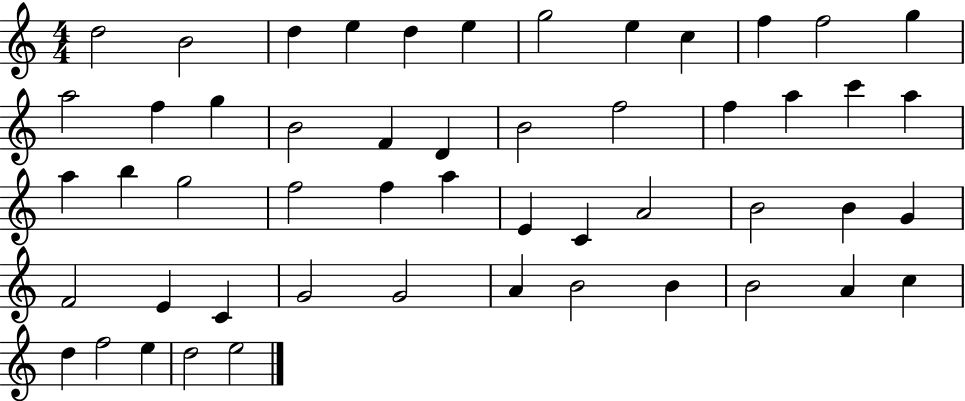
X:1
T:
M:4/4
L:1/8
K:C
d4 B4 | d2 e2 d2 e2 | g4 e2 c2 | f2 f4 g2 |
a4 f2 g2 | B4 F2 D2 | B4 f4 | f2 a2 c'2 a2 |
a2 b2 g4 | f4 f2 a2 | E2 C2 A4 | B4 B2 G2 |
F4 E2 C2 | G4 G4 | A2 B4 B2 | B4 A2 c2 |
d2 f4 e2 | d4 e4 |]